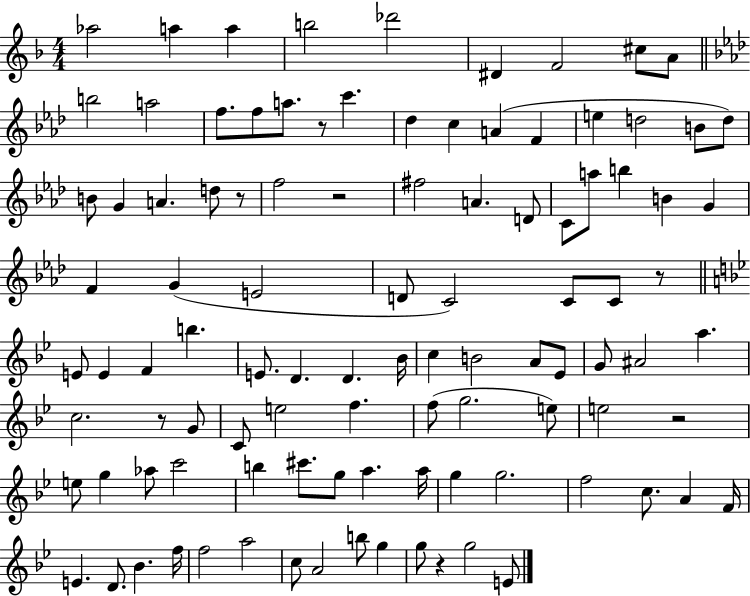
X:1
T:
M:4/4
L:1/8
K:F
_a4 =a2 =a2 | =b4 _d'4 | ^D2 F4 ^c A ||
K:Fm
=b4 =a4 | f3/2 f =a3/2 z c'3 | d2 c2 (=A2 F2 | =e2 =d4 =B =d) |
=B G2 =A3 =d z | f4 z4 | ^f4 =A3 =D | C =a =b2 =B2 G2 |
F2 (G2 =E4 | =D C4) C C z ||
K:Gm
=E =E2 F2 =b3 | =E3/2 D3 D3 B/2 | c2 =B4 A E | G ^A4 =a3 |
c6 z G | C =e4 f3 | (f g6 =e) | =e4 z4 |
=e g2 _a c'4 | =b2 ^c'3/2 g a3 a/2 | g2 g6 | f4 c3/2 A2 F/2 |
=E3 D3/2 B3 f/2 | f4 a4 | c A4 =b g2 | g z2 g4 =E |]